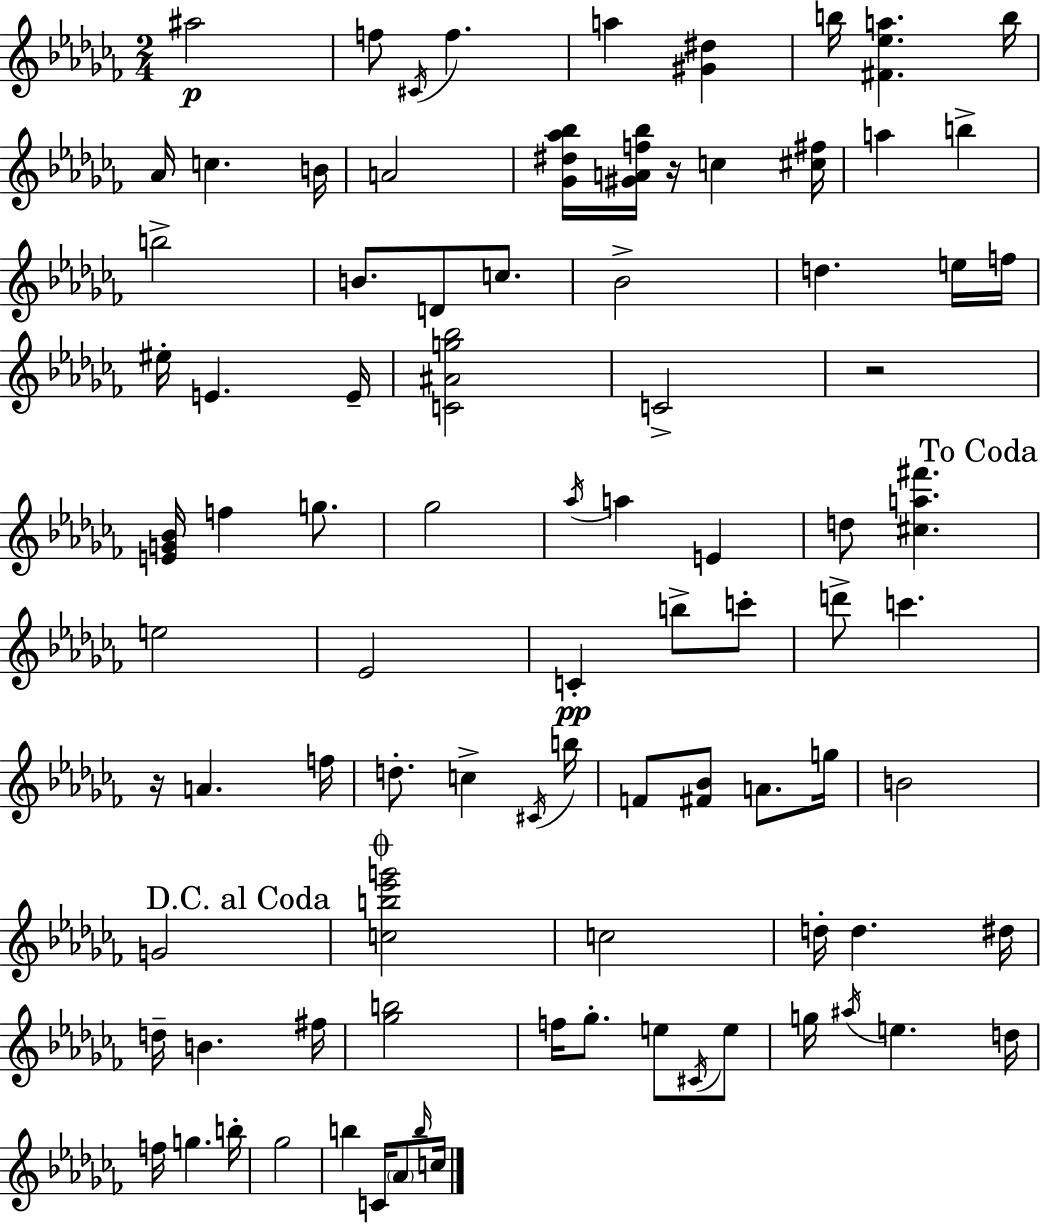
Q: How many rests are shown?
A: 3